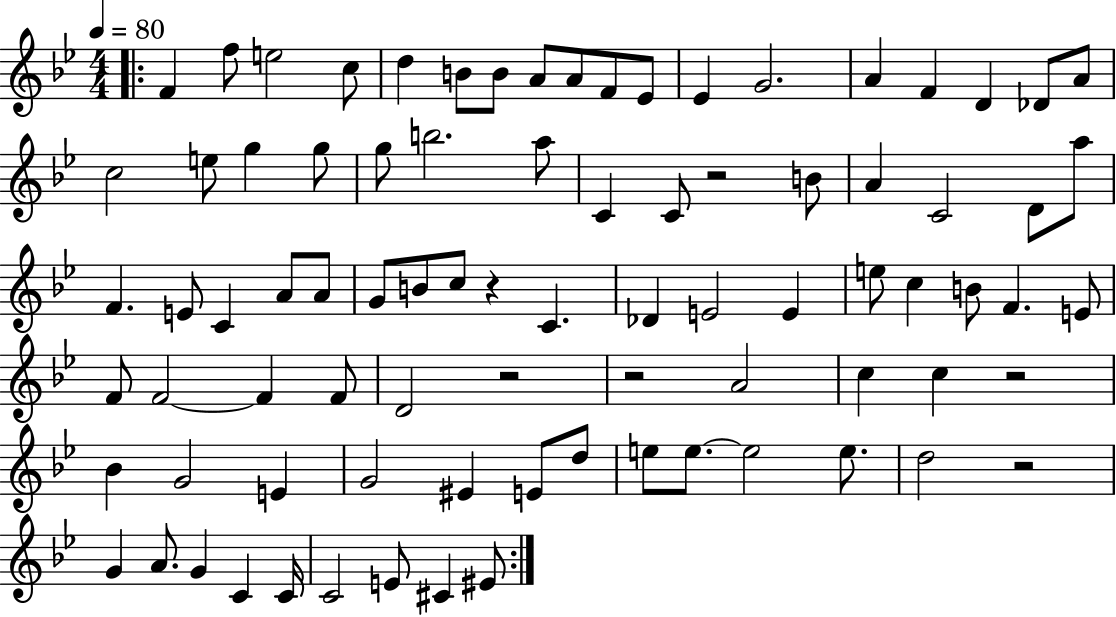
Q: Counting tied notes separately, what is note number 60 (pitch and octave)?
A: E4